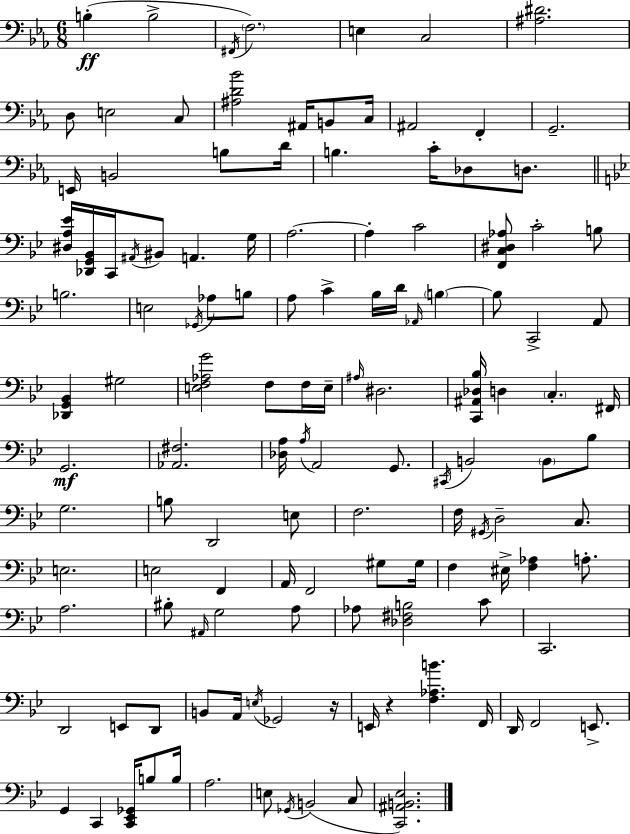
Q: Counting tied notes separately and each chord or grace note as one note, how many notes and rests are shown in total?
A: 129